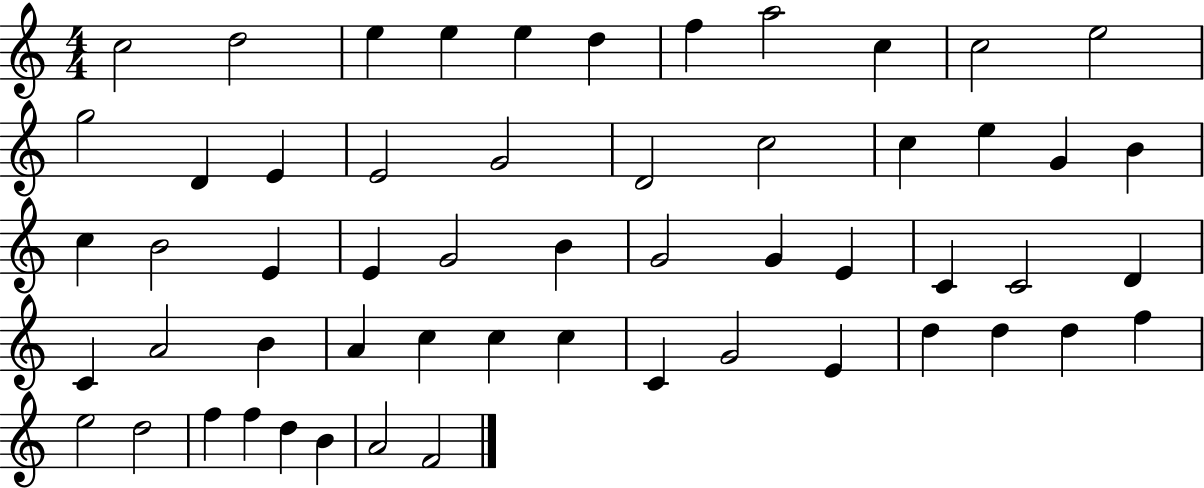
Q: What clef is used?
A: treble